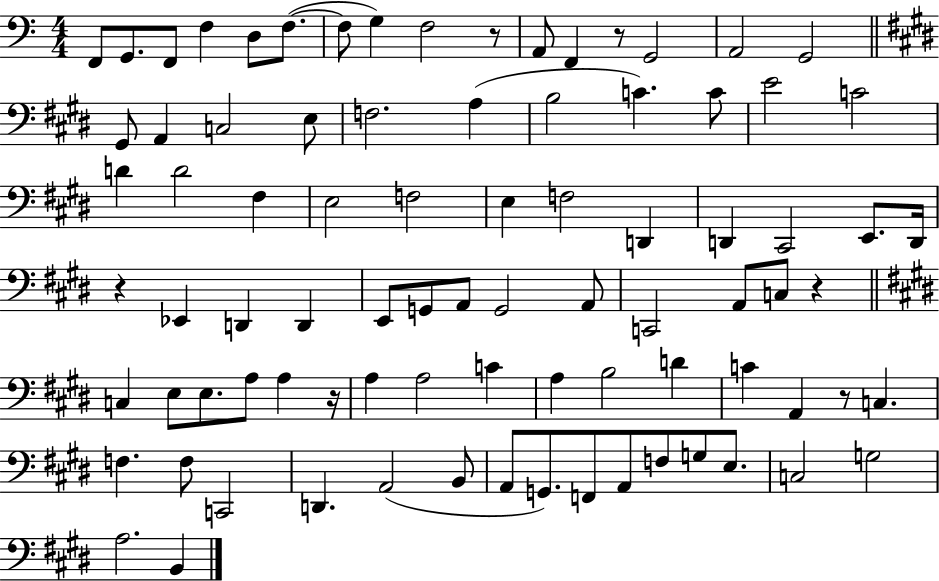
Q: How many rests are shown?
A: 6